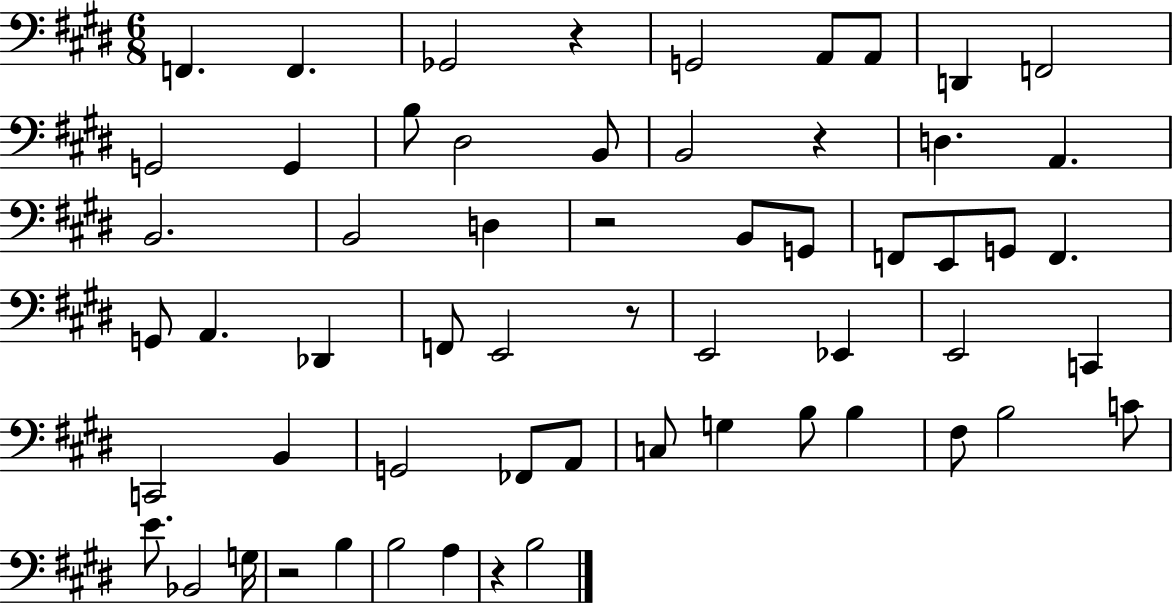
F2/q. F2/q. Gb2/h R/q G2/h A2/e A2/e D2/q F2/h G2/h G2/q B3/e D#3/h B2/e B2/h R/q D3/q. A2/q. B2/h. B2/h D3/q R/h B2/e G2/e F2/e E2/e G2/e F2/q. G2/e A2/q. Db2/q F2/e E2/h R/e E2/h Eb2/q E2/h C2/q C2/h B2/q G2/h Fb2/e A2/e C3/e G3/q B3/e B3/q F#3/e B3/h C4/e E4/e. Bb2/h G3/s R/h B3/q B3/h A3/q R/q B3/h